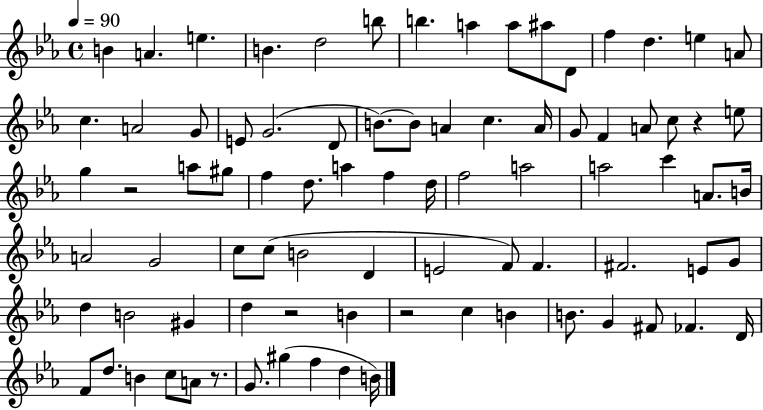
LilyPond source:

{
  \clef treble
  \time 4/4
  \defaultTimeSignature
  \key ees \major
  \tempo 4 = 90
  b'4 a'4. e''4. | b'4. d''2 b''8 | b''4. a''4 a''8 ais''8 d'8 | f''4 d''4. e''4 a'8 | \break c''4. a'2 g'8 | e'8 g'2.( d'8 | b'8.~) b'8 a'4 c''4. a'16 | g'8 f'4 a'8 c''8 r4 e''8 | \break g''4 r2 a''8 gis''8 | f''4 d''8. a''4 f''4 d''16 | f''2 a''2 | a''2 c'''4 a'8. b'16 | \break a'2 g'2 | c''8 c''8( b'2 d'4 | e'2 f'8) f'4. | fis'2. e'8 g'8 | \break d''4 b'2 gis'4 | d''4 r2 b'4 | r2 c''4 b'4 | b'8. g'4 fis'8 fes'4. d'16 | \break f'8 d''8. b'4 c''8 a'8 r8. | g'8. gis''4( f''4 d''4 b'16) | \bar "|."
}